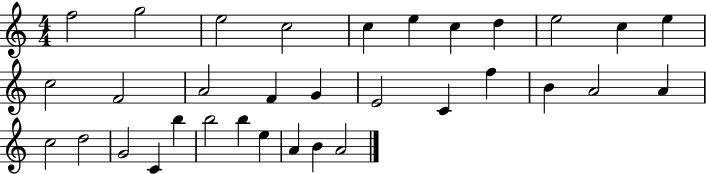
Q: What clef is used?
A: treble